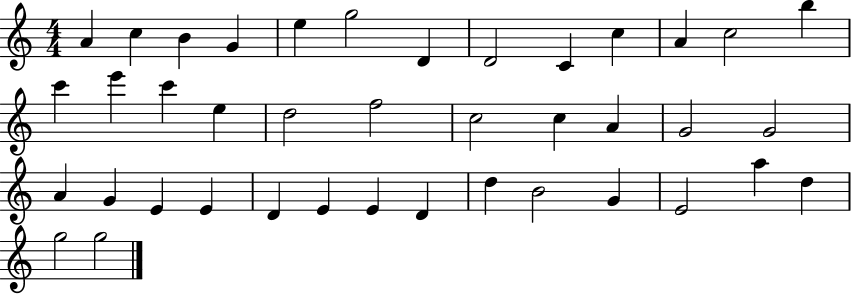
X:1
T:
M:4/4
L:1/8
K:C
A2 c2 B2 G2 | e2 g4 D2 | D4 C2 c2 | A2 c4 b2 |
c'2 e'2 c'2 e2 | d4 f4 | c4 c2 A2 | G4 G4 |
A2 G2 E2 E2 | D2 E2 E2 D2 | d2 B4 G2 | E4 a2 d2 |
g4 g4 |]